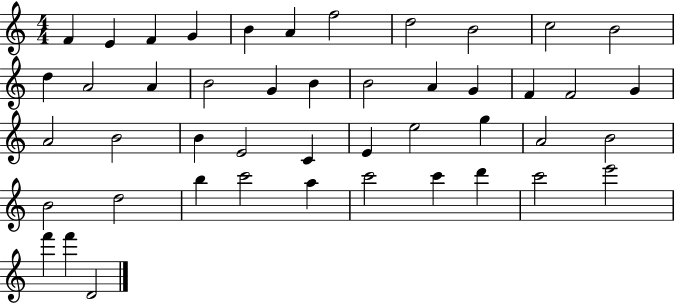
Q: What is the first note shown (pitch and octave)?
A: F4